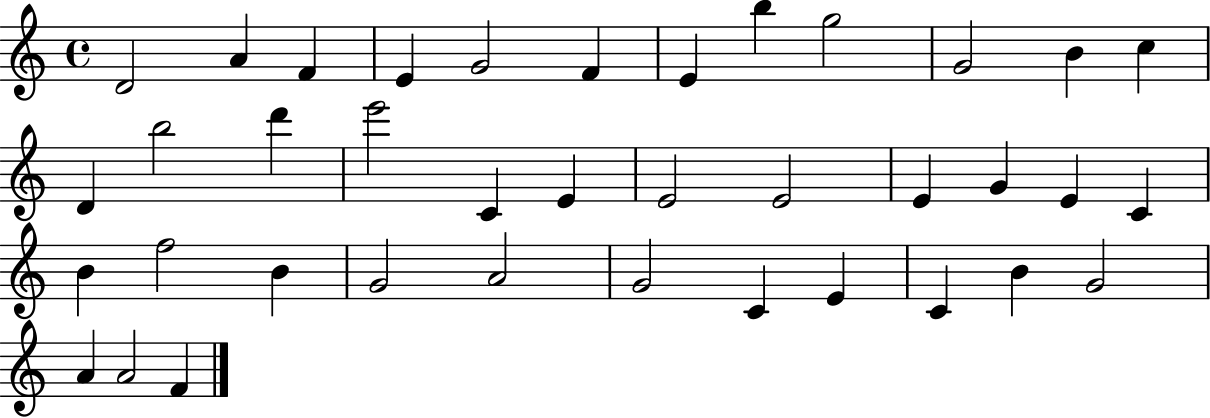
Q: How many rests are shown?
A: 0